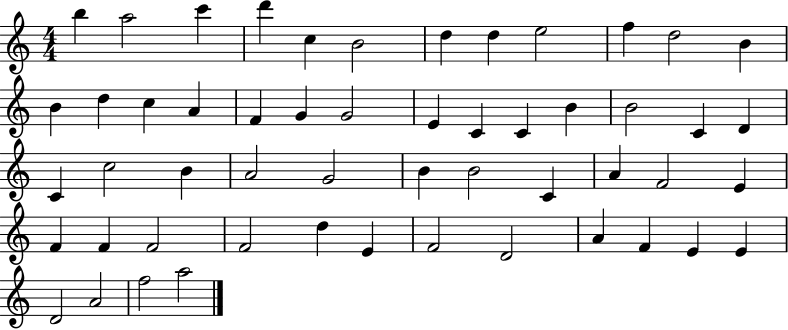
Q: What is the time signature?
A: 4/4